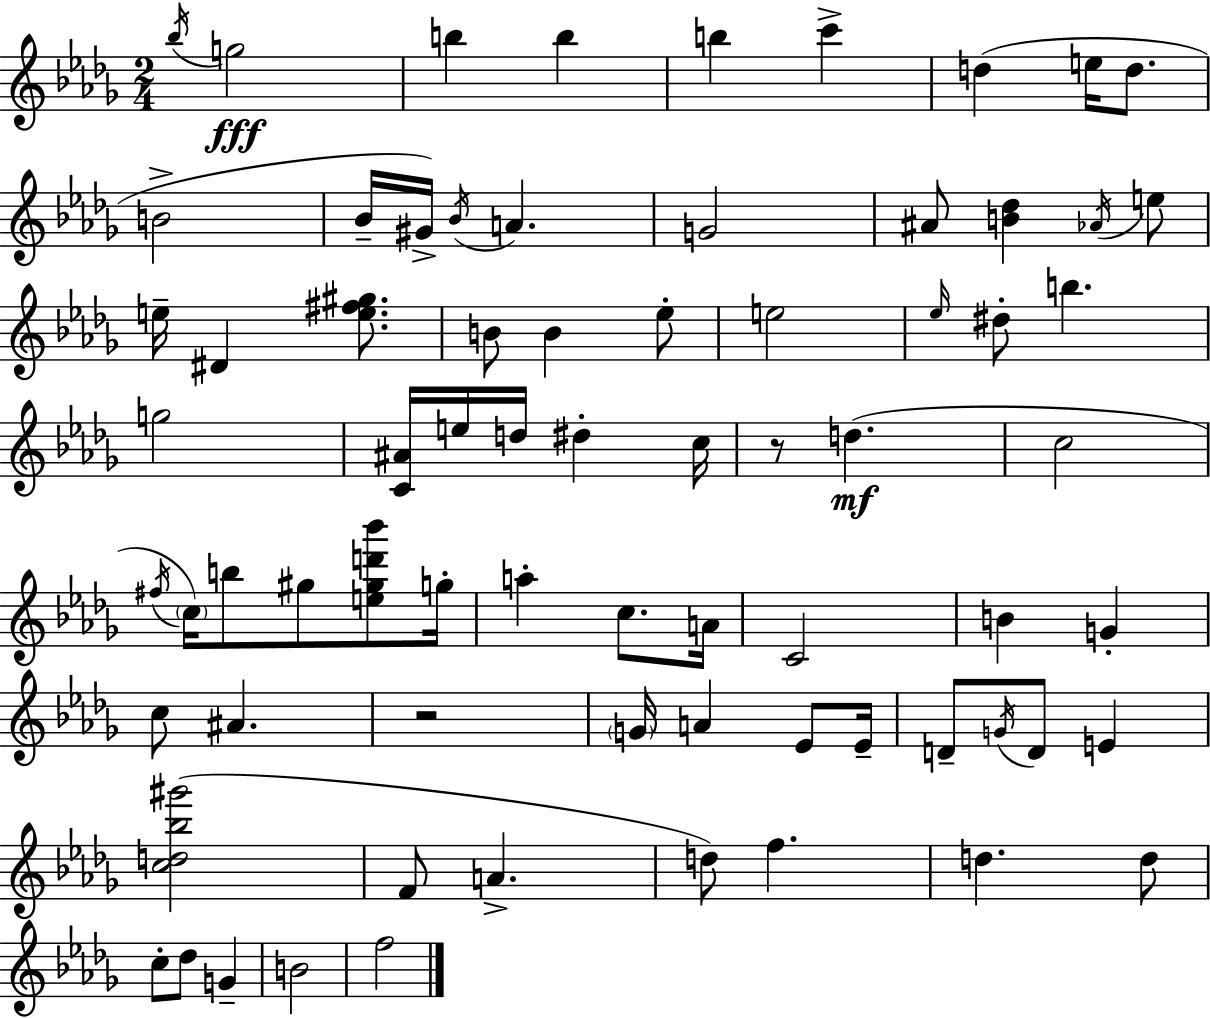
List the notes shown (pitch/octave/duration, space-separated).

{Bb5/s} G5/h B5/q B5/q B5/q C6/q D5/q E5/s D5/e. B4/h Bb4/s G#4/s {Bb4/s} A4/q. G4/h A#4/e [B4,Db5]/q {Ab4/s} E5/e E5/s D#4/q [E5,F#5,G#5]/e. B4/e B4/q Eb5/e E5/h {Eb5/s} D#5/e B5/q. G5/h [C4,A#4]/s E5/s D5/s D#5/q C5/s R/e D5/q. C5/h {F#5/s} C5/s B5/e G#5/e [E5,G#5,D6,Bb6]/e G5/s A5/q C5/e. A4/s C4/h B4/q G4/q C5/e A#4/q. R/h G4/s A4/q Eb4/e Eb4/s D4/e {G4/s} D4/e E4/q [C5,D5,Bb5,G#6]/h F4/e A4/q. D5/e F5/q. D5/q. D5/e C5/e Db5/e G4/q B4/h F5/h